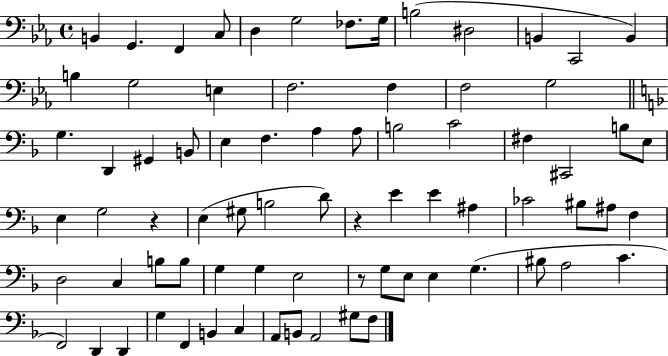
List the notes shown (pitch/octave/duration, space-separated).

B2/q G2/q. F2/q C3/e D3/q G3/h Fb3/e. G3/s B3/h D#3/h B2/q C2/h B2/q B3/q G3/h E3/q F3/h. F3/q F3/h G3/h G3/q. D2/q G#2/q B2/e E3/q F3/q. A3/q A3/e B3/h C4/h F#3/q C#2/h B3/e E3/e E3/q G3/h R/q E3/q G#3/e B3/h D4/e R/q E4/q E4/q A#3/q Cb4/h B#3/e A#3/e F3/q D3/h C3/q B3/e B3/e G3/q G3/q E3/h R/e G3/e E3/e E3/q G3/q. B#3/e A3/h C4/q. F2/h D2/q D2/q G3/q F2/q B2/q C3/q A2/e B2/e A2/h G#3/e F3/e